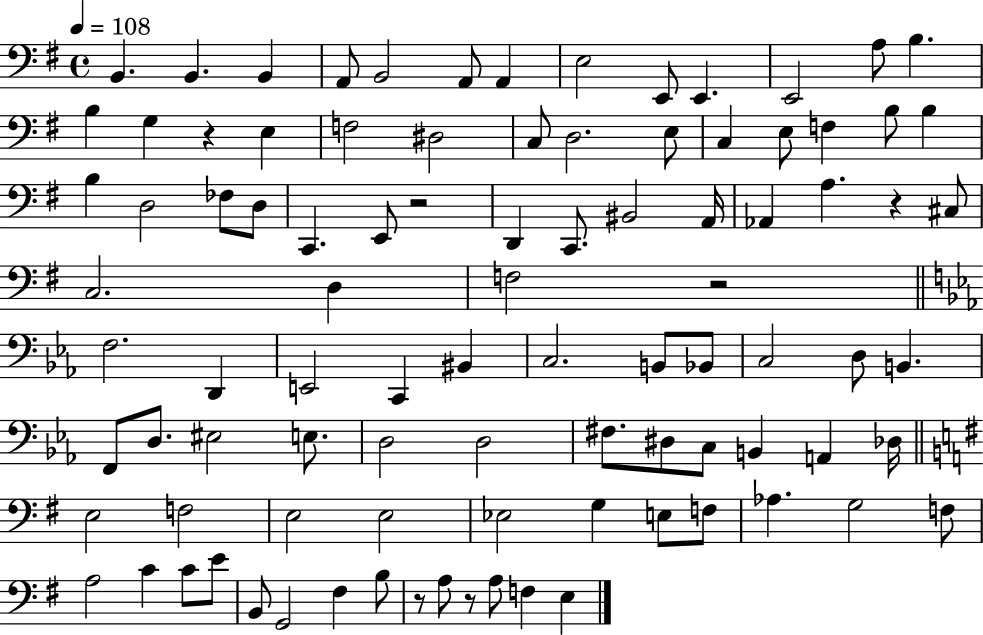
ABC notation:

X:1
T:
M:C
L:1/8
Q:1/4=108
K:G clef=bass
B,,3 B,,3 B,,2 | A,, B,,4 A,, A,,2 | E,4 E,, E,,3 | E,,4 A, B,3 |
B,2 G,2 z2 E,2 | =F,4 ^D,4 | C, D,6 E, | C,2 E, =F,2 B, B,2 |
B,2 D,4 _F, D, | C,,3 E,, z4 | D,,2 C,,3/2 ^B,,4 A,,/2 | _A,,2 =A,3 z2 ^C, |
C,6 D,2 | =F,4 z4 ||
K:Eb clef=bass
F,6 D,,2 | =E,,4 C,,2 ^B,,2 | C,6 =B,, _B,, | C,4 D, =B,,3 |
F,, D,3/2 ^E,4 =E,3/2 | D,4 D,4 | ^F,3/2 ^D, C, =B,,2 =A,,2 _D,/2 ||
K:G clef=bass
E,4 =F,4 | E,4 E,4 | _E,4 G,2 =E, =F, | _A,3 G,4 =F, |
A,4 C2 C E | B,, G,,4 F,2 B, | z A, z A, =F,2 E,2 |]